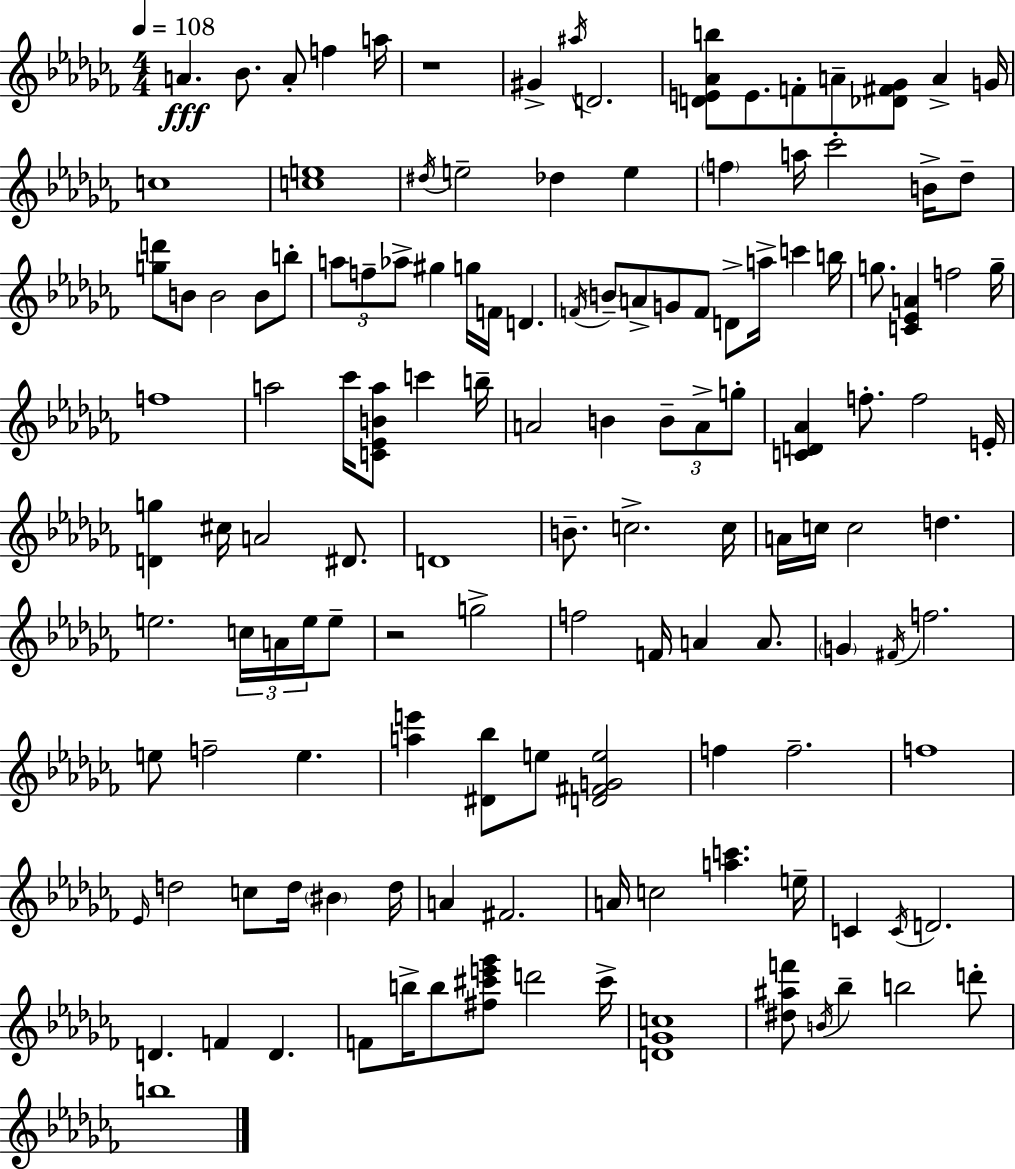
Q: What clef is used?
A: treble